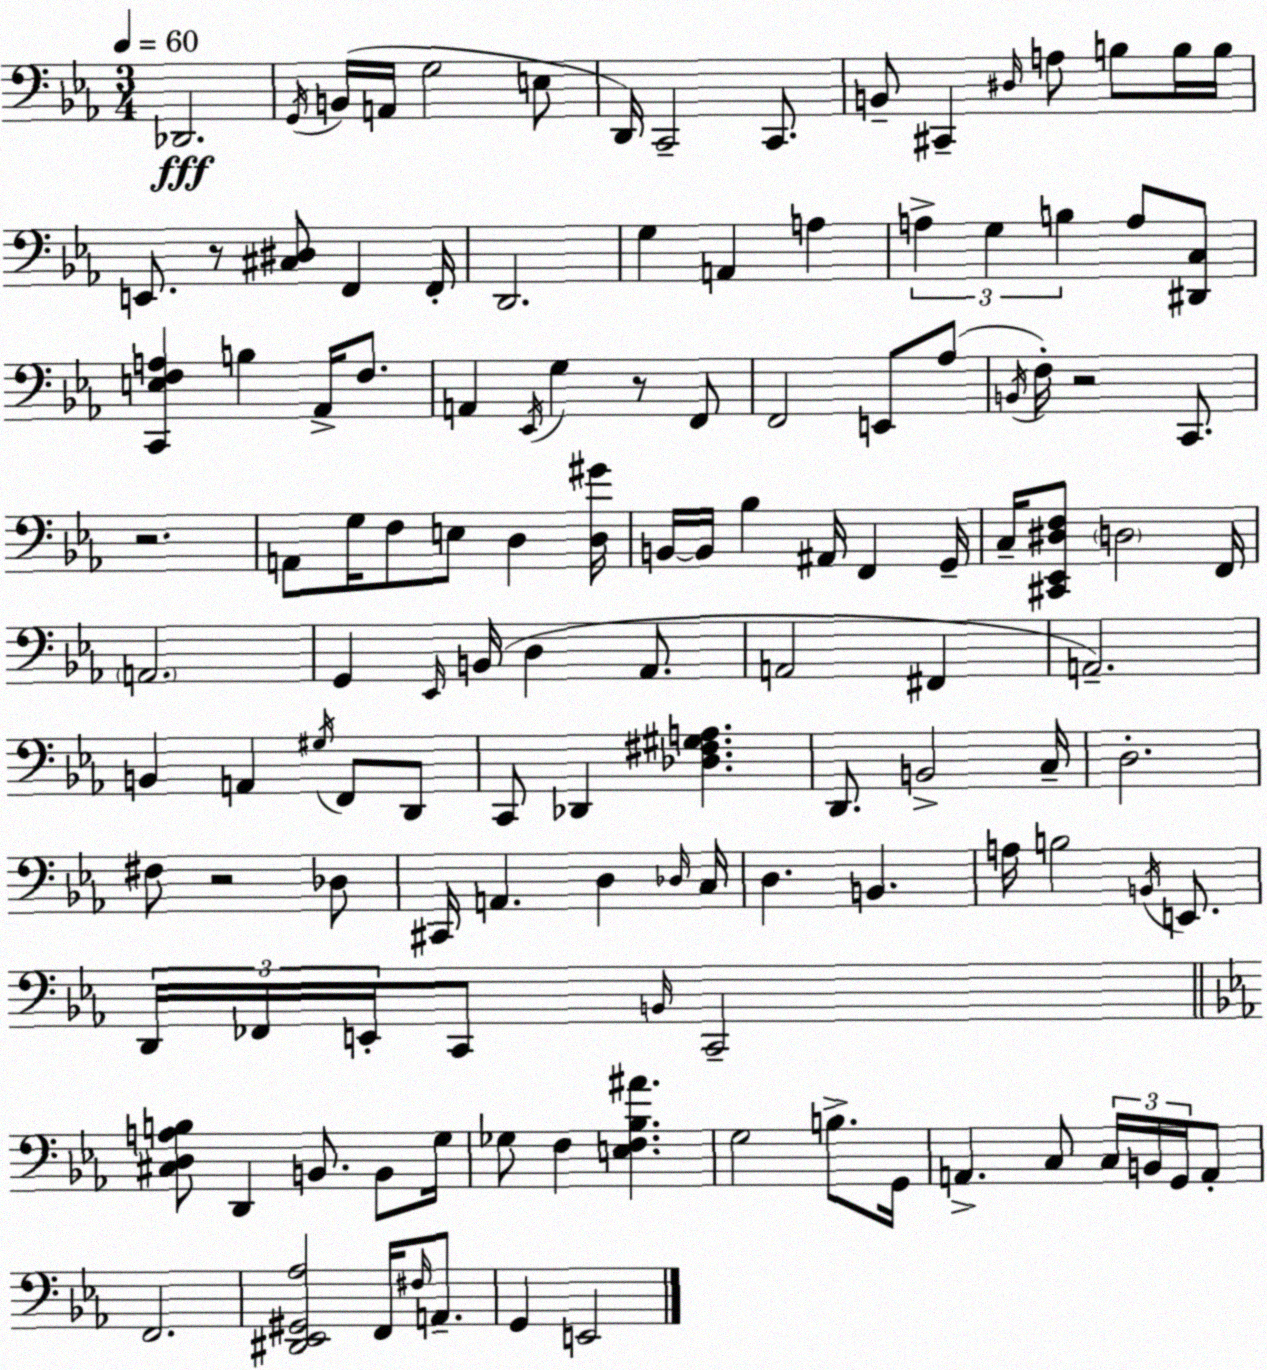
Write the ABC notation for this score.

X:1
T:
M:3/4
L:1/8
Q:1/4=60
K:Eb clef=bass
!fff!_D,,6 | {/G,,/2} (=B,,/2 =A,,/2 G,4 =E, | D,,/2) !tenuto!C,,4 C,,3/2 | !tenuto!=B,, !tenuto!^C,,2 {^D,/2} =A, =B, =B,/2 =B,/2 |
=E,,3/2 z [^C,^D,] F,,2 .F,,/2 | D,,6 | G,2 =A,,2 =A,2 | (3!accent!=A,2 G,2 =B,2 =A, [^D,,C,] |
[C,,=E,F,=A,]2 =B,2 !accent!_A,,/2 F,3/2 | =A,,2 {/E,,/2} G,2 z F,, | F,,4 =E,, (A, | {/=B,,/2} .F,/2) z4 C,,3/2 |
z6 | =A,, G,/2 F, =E, D,2 [D,^G]/2 | =B,,/2- =B,,/2 _B,2 ^A,,/2 F,,2 !tenuto!G,,/2 | !tenuto!C,/2 [^C,,E,,^D,F,] =D,4 F,,/2 |
=A,,6 | G,,2 {E,,/2} (=B,,/2 D,2 A,,3/2 | =A,,4 ^F,,2 | !tenuto!=A,,6) |
=B,,2 =A,,2 {/^G,/2} F,, D,, | C,, _D,,2 [_D,^F,^G,=A,]3 | D,,3/2 !accent!=B,,4 !tenuto!C,/2 | .D,6 |
^F, z4 _D, | ^C,,/2 =A,,3 D,2 {_D,/2} =C,/2 | D,3 =B,,3 | =A,/2 =B,4 {/=B,,/2} =E,,3/2 |
(3D,,/2 _F,,/2 .=E,,/2 C,, {=B,,/2} !tenuto!C,,4 ||
K:Eb clef=bass
[^C,D,=A,=B,] D,,2 =B,,3/2 =B,, G,/2 | _G, F,2 [=E,F,B,^A]3 | G,4 !accent!=B,3/2 G,,/2 | !accent!=A,,3 C, (3C,/2 =B,,/2 G,,/2 .=A,, |
F,,6 | [^D,,E,,^G,,A,]4 F,,/2 {^F,/2} !tenuto!=A,,3/2 | G,,2 =E,,4 |]